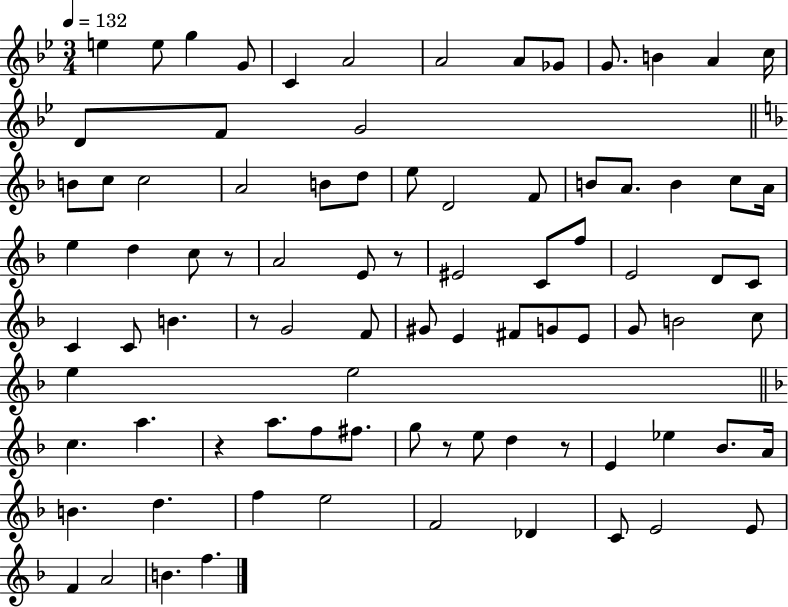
{
  \clef treble
  \numericTimeSignature
  \time 3/4
  \key bes \major
  \tempo 4 = 132
  e''4 e''8 g''4 g'8 | c'4 a'2 | a'2 a'8 ges'8 | g'8. b'4 a'4 c''16 | \break d'8 f'8 g'2 | \bar "||" \break \key f \major b'8 c''8 c''2 | a'2 b'8 d''8 | e''8 d'2 f'8 | b'8 a'8. b'4 c''8 a'16 | \break e''4 d''4 c''8 r8 | a'2 e'8 r8 | eis'2 c'8 f''8 | e'2 d'8 c'8 | \break c'4 c'8 b'4. | r8 g'2 f'8 | gis'8 e'4 fis'8 g'8 e'8 | g'8 b'2 c''8 | \break e''4 e''2 | \bar "||" \break \key f \major c''4. a''4. | r4 a''8. f''8 fis''8. | g''8 r8 e''8 d''4 r8 | e'4 ees''4 bes'8. a'16 | \break b'4. d''4. | f''4 e''2 | f'2 des'4 | c'8 e'2 e'8 | \break f'4 a'2 | b'4. f''4. | \bar "|."
}